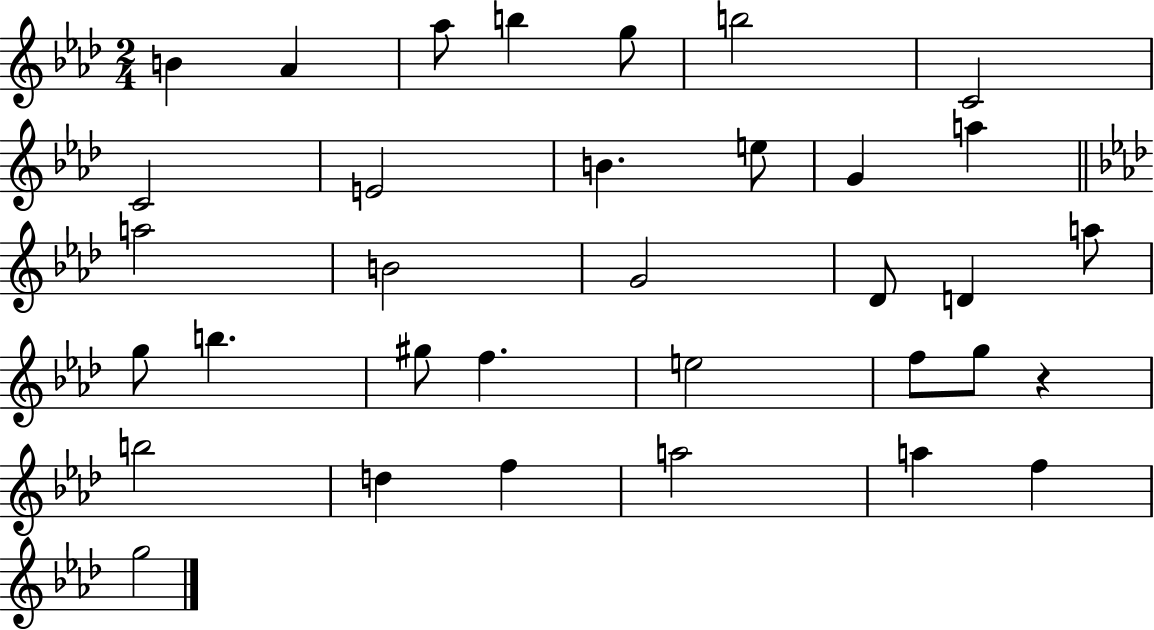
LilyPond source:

{
  \clef treble
  \numericTimeSignature
  \time 2/4
  \key aes \major
  b'4 aes'4 | aes''8 b''4 g''8 | b''2 | c'2 | \break c'2 | e'2 | b'4. e''8 | g'4 a''4 | \break \bar "||" \break \key f \minor a''2 | b'2 | g'2 | des'8 d'4 a''8 | \break g''8 b''4. | gis''8 f''4. | e''2 | f''8 g''8 r4 | \break b''2 | d''4 f''4 | a''2 | a''4 f''4 | \break g''2 | \bar "|."
}